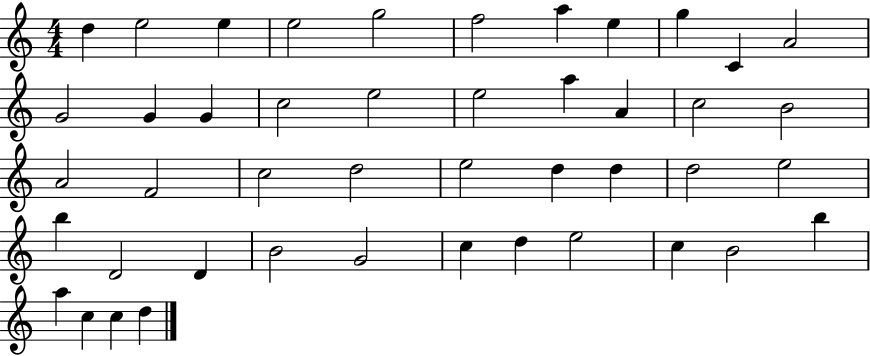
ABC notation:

X:1
T:
M:4/4
L:1/8
K:C
d2 e4 e2 | e4 g4 | f4 a2 e2 | g2 C2 A4 |
G4 G2 G2 | c4 e4 | e4 a2 A2 | c4 B4 |
A4 F4 | c4 d4 | e4 d2 d2 | d4 e4 |
b2 D4 D2 | B4 G4 | c2 d2 e4 | c2 B4 b2 |
a2 c2 c2 d2 |]